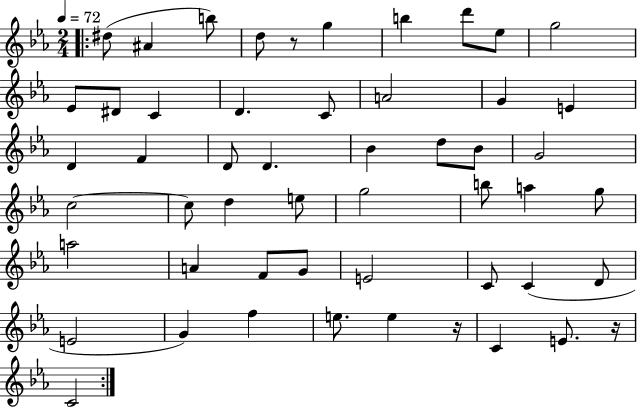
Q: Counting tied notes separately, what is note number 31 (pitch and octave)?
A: B5